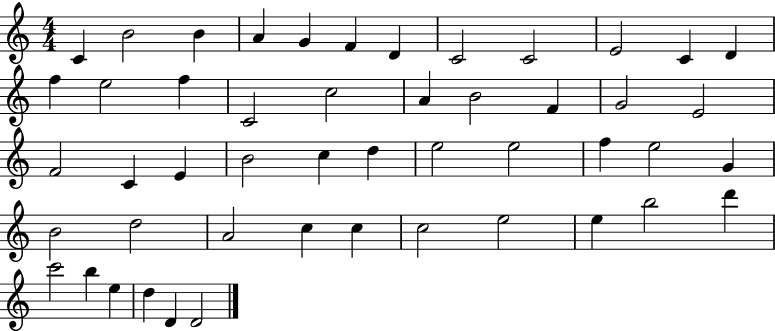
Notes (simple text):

C4/q B4/h B4/q A4/q G4/q F4/q D4/q C4/h C4/h E4/h C4/q D4/q F5/q E5/h F5/q C4/h C5/h A4/q B4/h F4/q G4/h E4/h F4/h C4/q E4/q B4/h C5/q D5/q E5/h E5/h F5/q E5/h G4/q B4/h D5/h A4/h C5/q C5/q C5/h E5/h E5/q B5/h D6/q C6/h B5/q E5/q D5/q D4/q D4/h